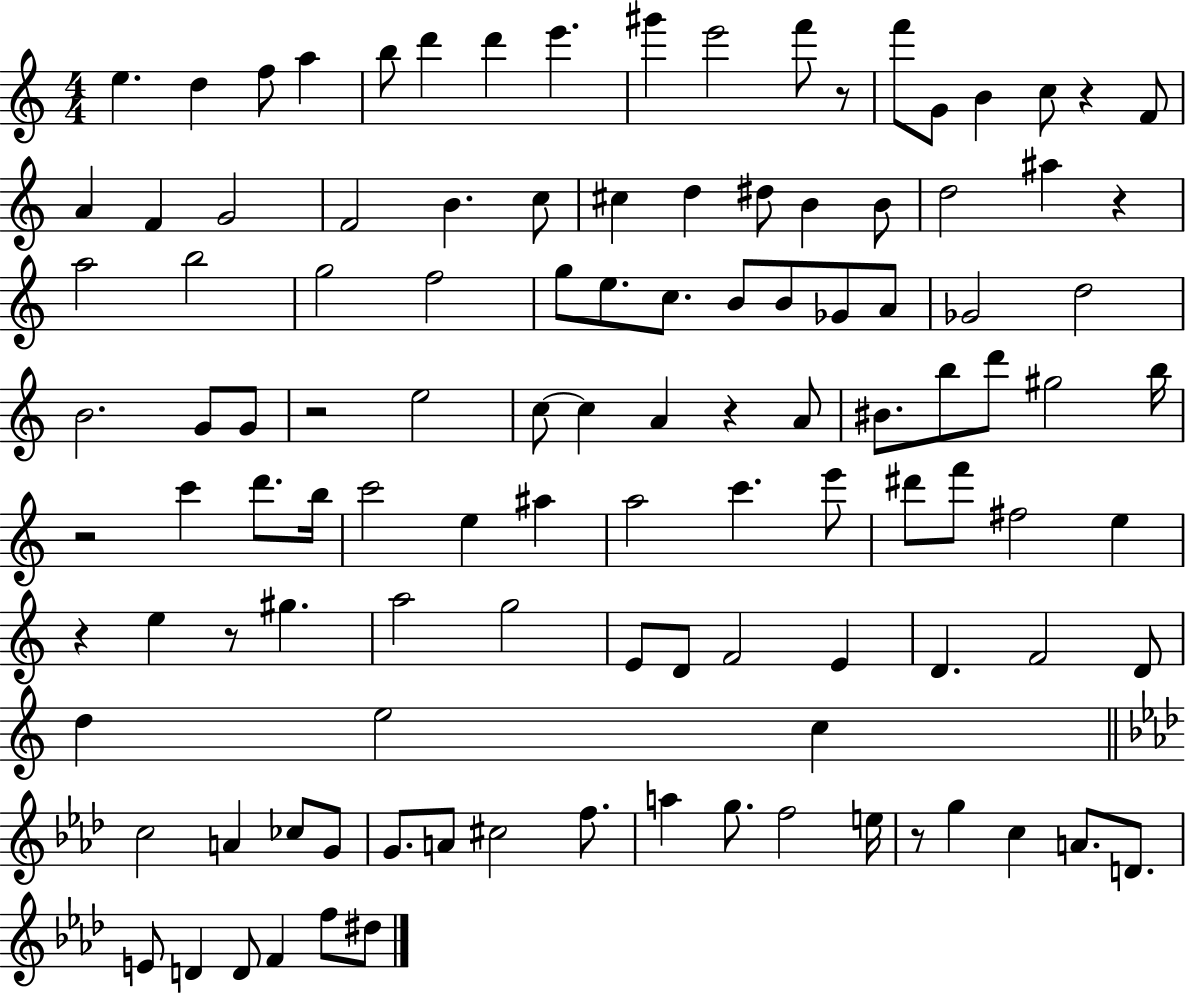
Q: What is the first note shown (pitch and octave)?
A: E5